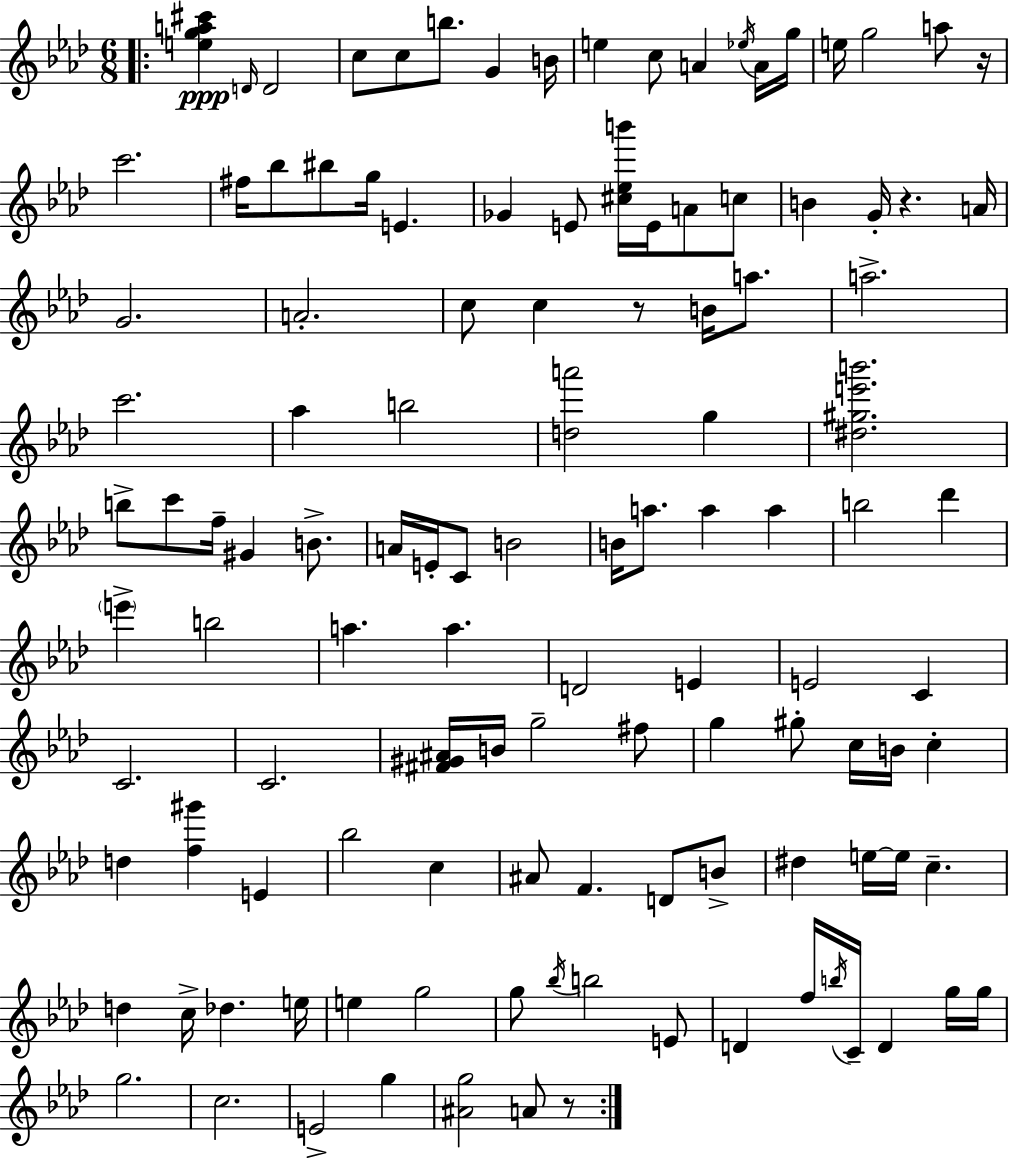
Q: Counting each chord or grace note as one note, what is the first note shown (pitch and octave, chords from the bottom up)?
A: [E5,G5,A5,C#6]